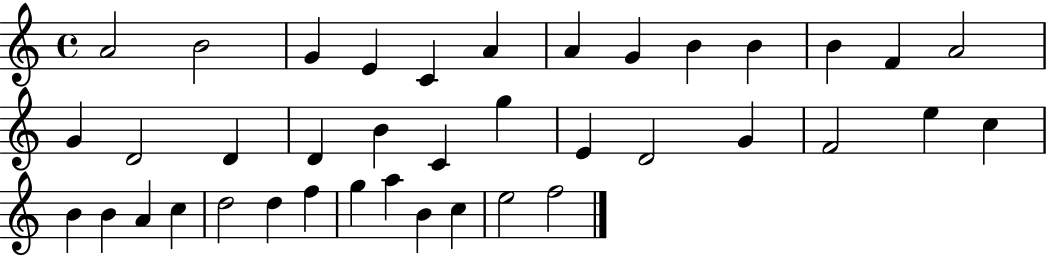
A4/h B4/h G4/q E4/q C4/q A4/q A4/q G4/q B4/q B4/q B4/q F4/q A4/h G4/q D4/h D4/q D4/q B4/q C4/q G5/q E4/q D4/h G4/q F4/h E5/q C5/q B4/q B4/q A4/q C5/q D5/h D5/q F5/q G5/q A5/q B4/q C5/q E5/h F5/h